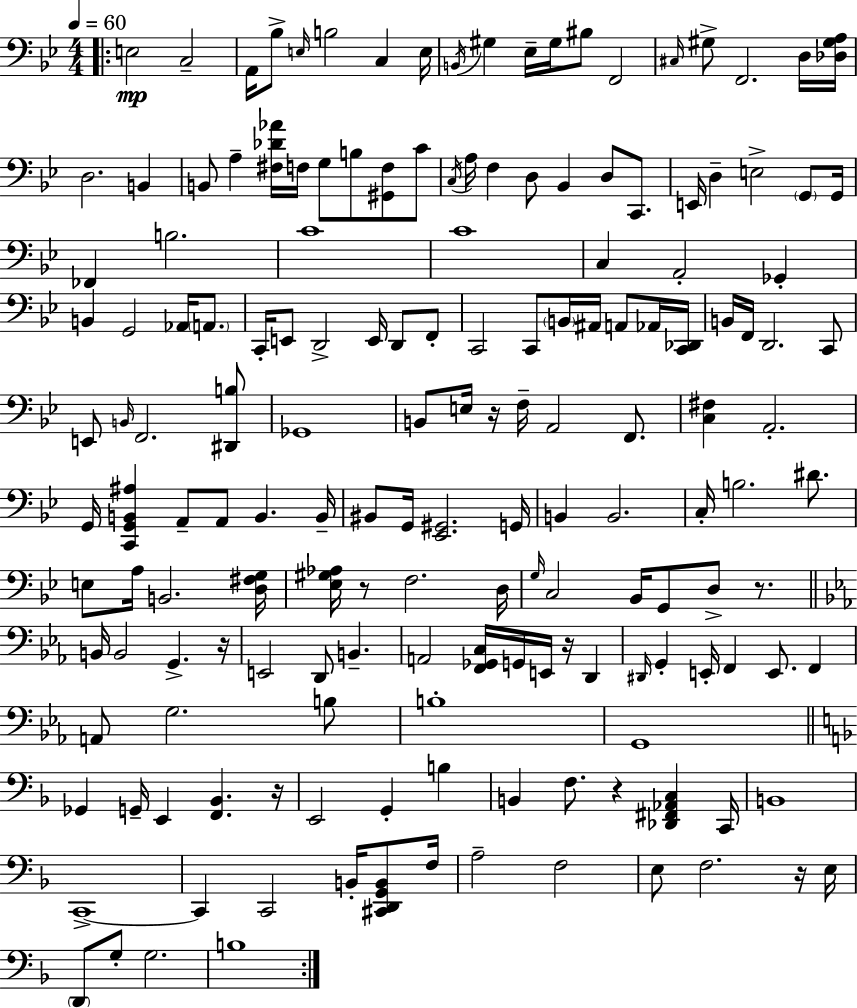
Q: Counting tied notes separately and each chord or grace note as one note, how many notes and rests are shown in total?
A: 165